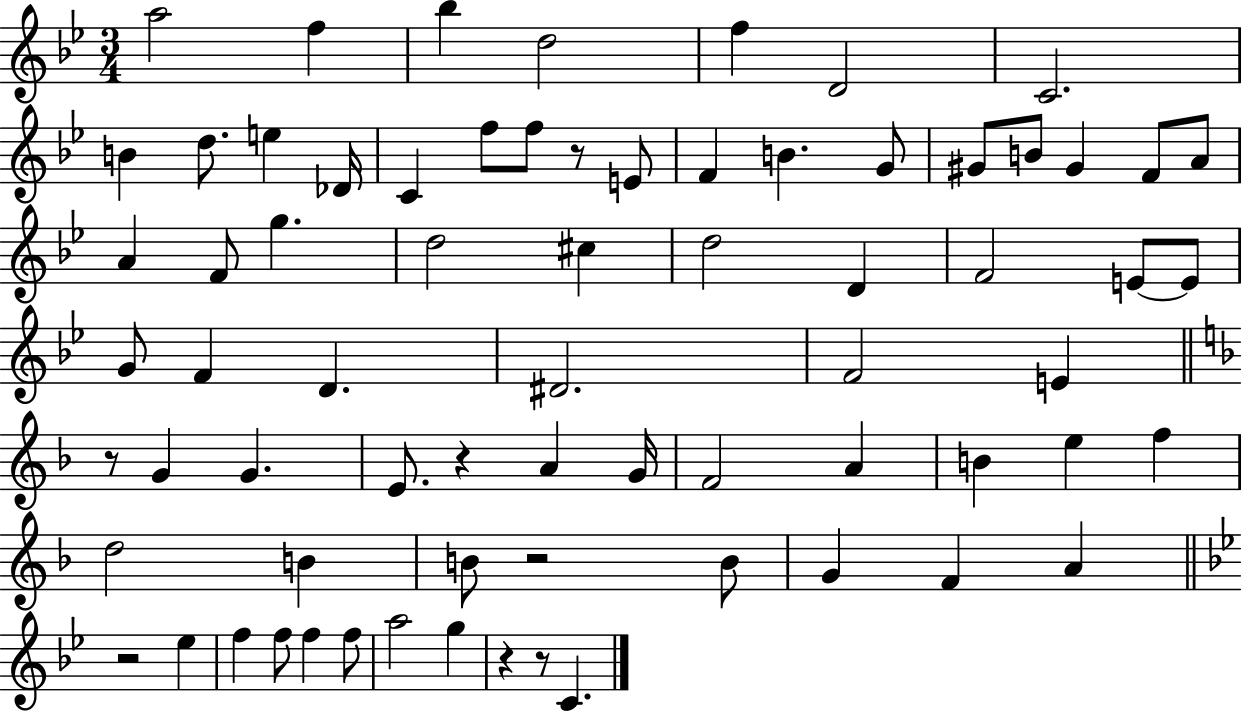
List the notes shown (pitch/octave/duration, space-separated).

A5/h F5/q Bb5/q D5/h F5/q D4/h C4/h. B4/q D5/e. E5/q Db4/s C4/q F5/e F5/e R/e E4/e F4/q B4/q. G4/e G#4/e B4/e G#4/q F4/e A4/e A4/q F4/e G5/q. D5/h C#5/q D5/h D4/q F4/h E4/e E4/e G4/e F4/q D4/q. D#4/h. F4/h E4/q R/e G4/q G4/q. E4/e. R/q A4/q G4/s F4/h A4/q B4/q E5/q F5/q D5/h B4/q B4/e R/h B4/e G4/q F4/q A4/q R/h Eb5/q F5/q F5/e F5/q F5/e A5/h G5/q R/q R/e C4/q.